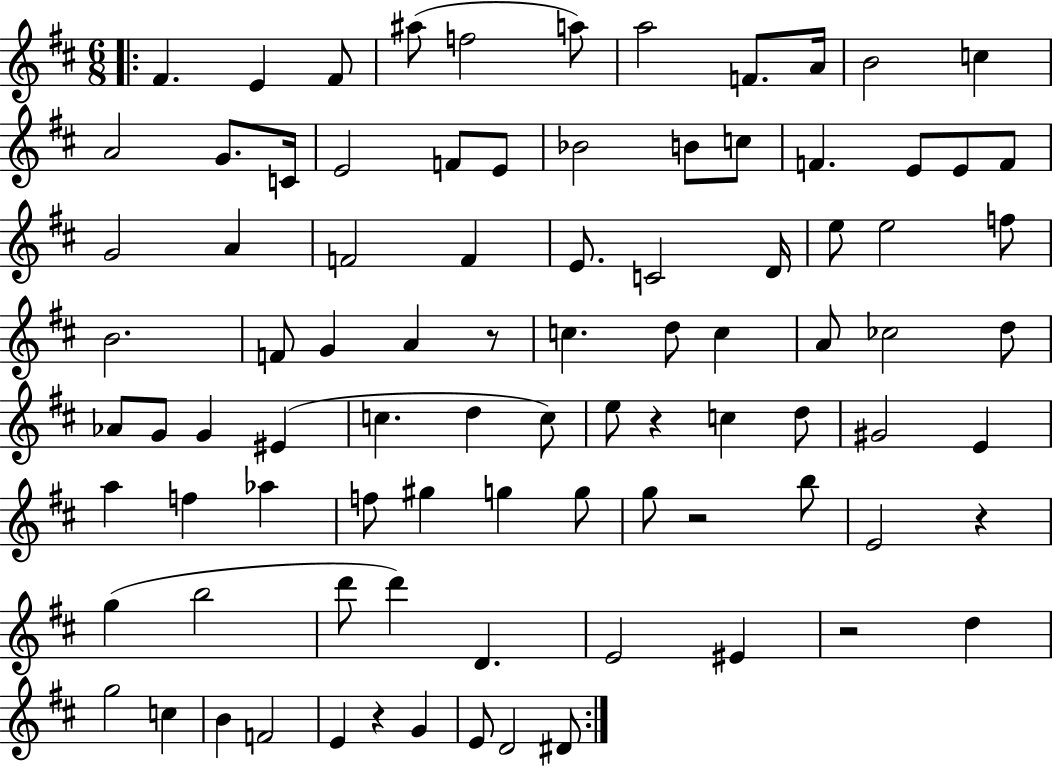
F#4/q. E4/q F#4/e A#5/e F5/h A5/e A5/h F4/e. A4/s B4/h C5/q A4/h G4/e. C4/s E4/h F4/e E4/e Bb4/h B4/e C5/e F4/q. E4/e E4/e F4/e G4/h A4/q F4/h F4/q E4/e. C4/h D4/s E5/e E5/h F5/e B4/h. F4/e G4/q A4/q R/e C5/q. D5/e C5/q A4/e Cb5/h D5/e Ab4/e G4/e G4/q E#4/q C5/q. D5/q C5/e E5/e R/q C5/q D5/e G#4/h E4/q A5/q F5/q Ab5/q F5/e G#5/q G5/q G5/e G5/e R/h B5/e E4/h R/q G5/q B5/h D6/e D6/q D4/q. E4/h E#4/q R/h D5/q G5/h C5/q B4/q F4/h E4/q R/q G4/q E4/e D4/h D#4/e